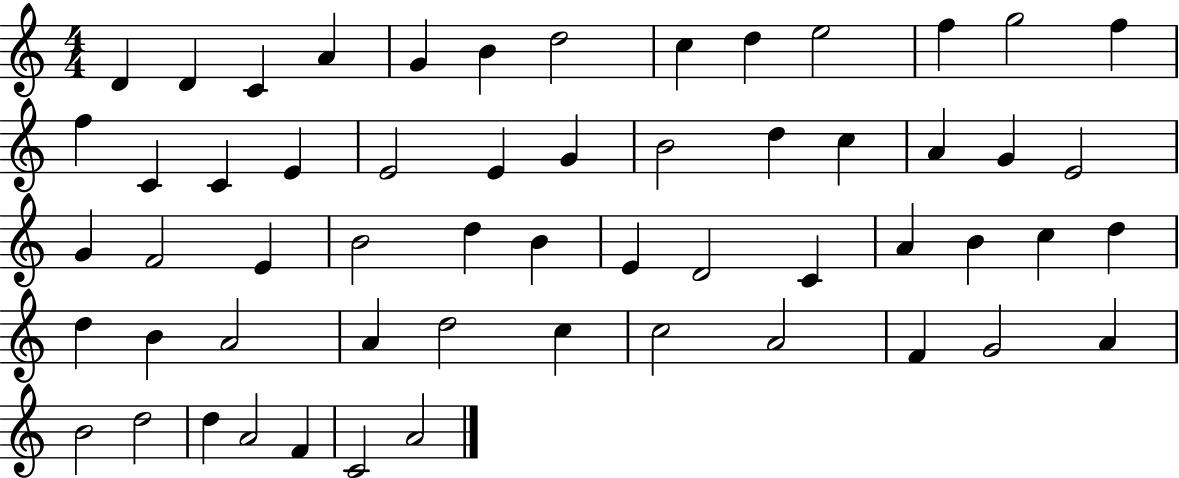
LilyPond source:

{
  \clef treble
  \numericTimeSignature
  \time 4/4
  \key c \major
  d'4 d'4 c'4 a'4 | g'4 b'4 d''2 | c''4 d''4 e''2 | f''4 g''2 f''4 | \break f''4 c'4 c'4 e'4 | e'2 e'4 g'4 | b'2 d''4 c''4 | a'4 g'4 e'2 | \break g'4 f'2 e'4 | b'2 d''4 b'4 | e'4 d'2 c'4 | a'4 b'4 c''4 d''4 | \break d''4 b'4 a'2 | a'4 d''2 c''4 | c''2 a'2 | f'4 g'2 a'4 | \break b'2 d''2 | d''4 a'2 f'4 | c'2 a'2 | \bar "|."
}